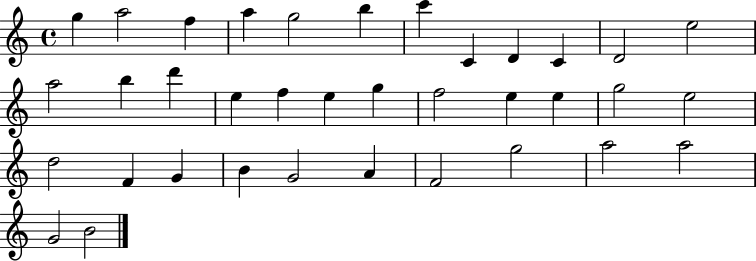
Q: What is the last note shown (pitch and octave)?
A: B4